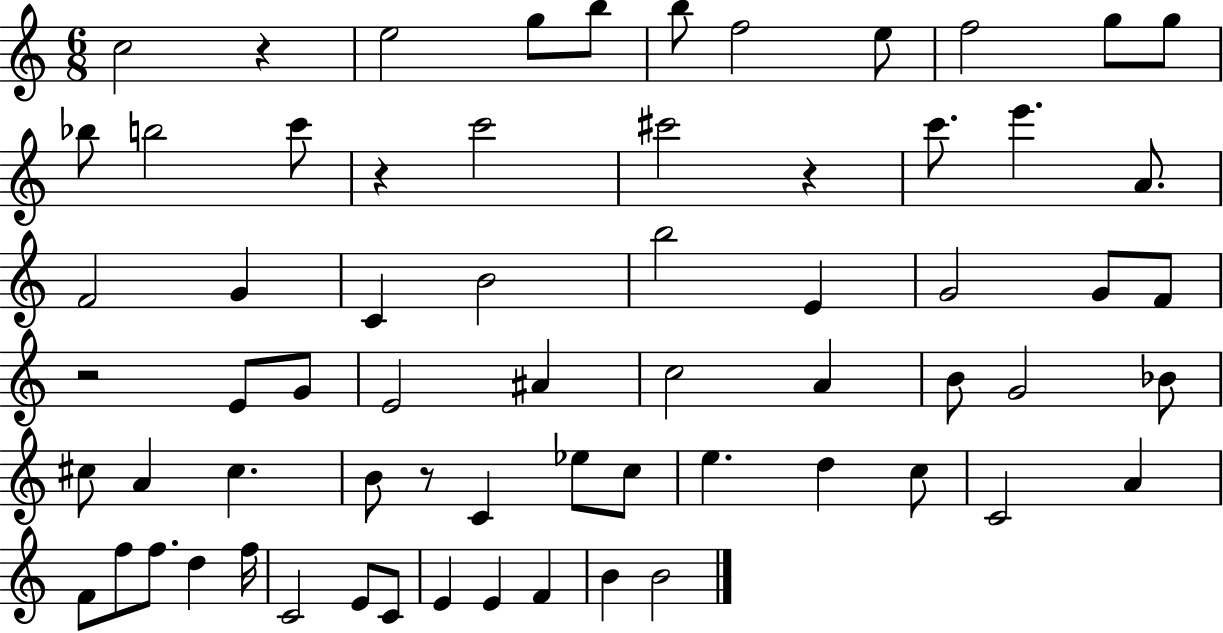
{
  \clef treble
  \numericTimeSignature
  \time 6/8
  \key c \major
  c''2 r4 | e''2 g''8 b''8 | b''8 f''2 e''8 | f''2 g''8 g''8 | \break bes''8 b''2 c'''8 | r4 c'''2 | cis'''2 r4 | c'''8. e'''4. a'8. | \break f'2 g'4 | c'4 b'2 | b''2 e'4 | g'2 g'8 f'8 | \break r2 e'8 g'8 | e'2 ais'4 | c''2 a'4 | b'8 g'2 bes'8 | \break cis''8 a'4 cis''4. | b'8 r8 c'4 ees''8 c''8 | e''4. d''4 c''8 | c'2 a'4 | \break f'8 f''8 f''8. d''4 f''16 | c'2 e'8 c'8 | e'4 e'4 f'4 | b'4 b'2 | \break \bar "|."
}